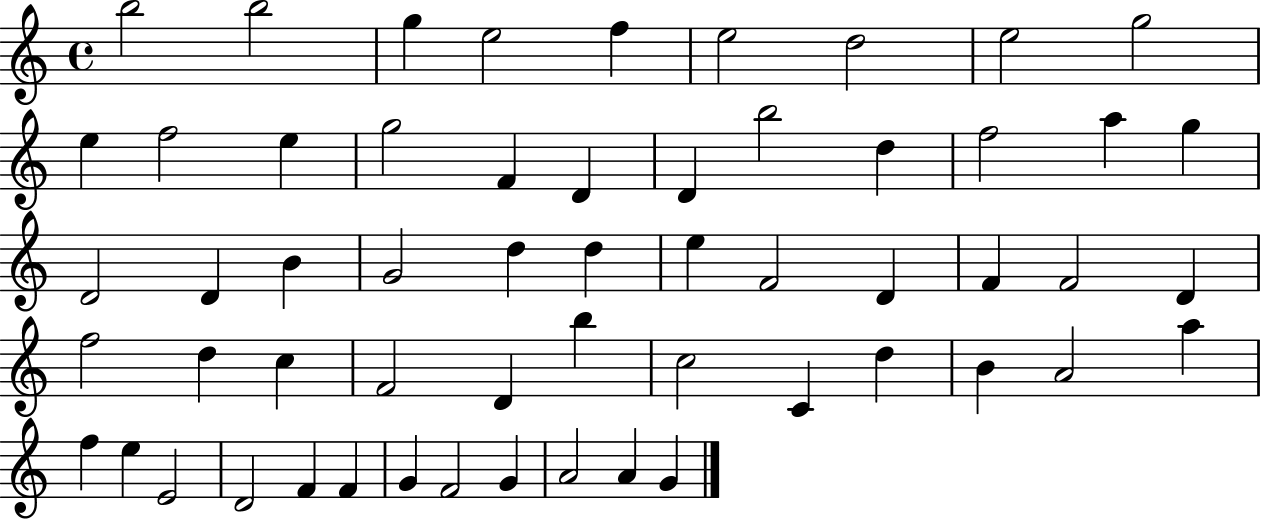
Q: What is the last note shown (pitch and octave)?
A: G4